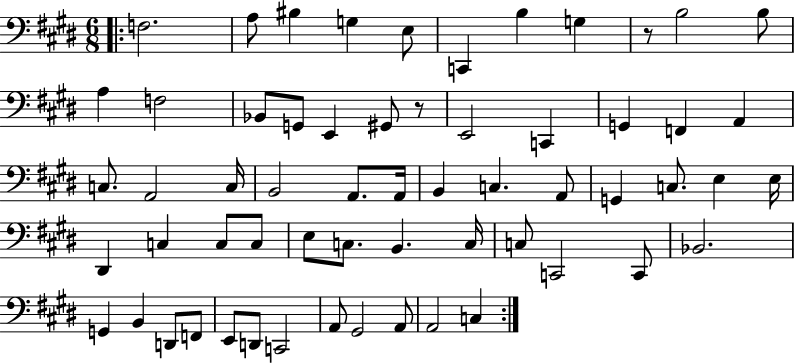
{
  \clef bass
  \numericTimeSignature
  \time 6/8
  \key e \major
  \repeat volta 2 { \bar ".|:" f2. | a8 bis4 g4 e8 | c,4 b4 g4 | r8 b2 b8 | \break a4 f2 | bes,8 g,8 e,4 gis,8 r8 | e,2 c,4 | g,4 f,4 a,4 | \break c8. a,2 c16 | b,2 a,8. a,16 | b,4 c4. a,8 | g,4 c8. e4 e16 | \break dis,4 c4 c8 c8 | e8 c8. b,4. c16 | c8 c,2 c,8 | bes,2. | \break g,4 b,4 d,8 f,8 | e,8 d,8 c,2 | a,8 gis,2 a,8 | a,2 c4 | \break }
}